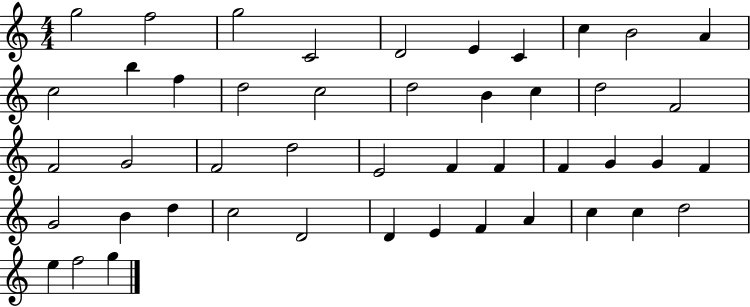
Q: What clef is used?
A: treble